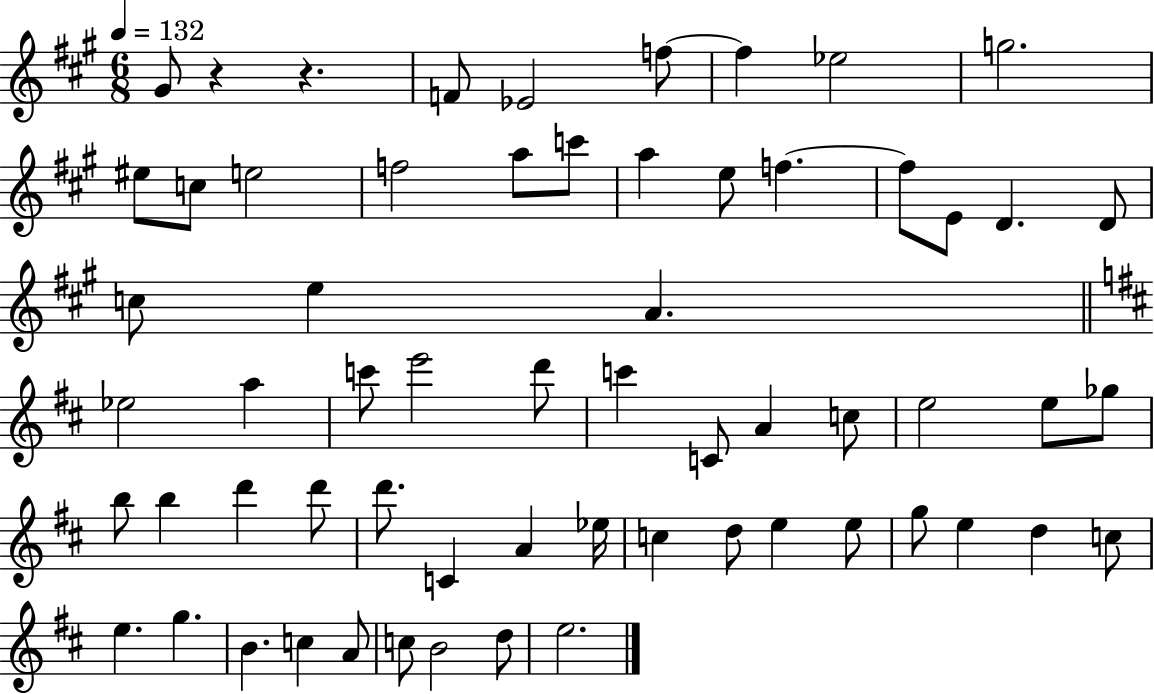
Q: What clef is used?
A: treble